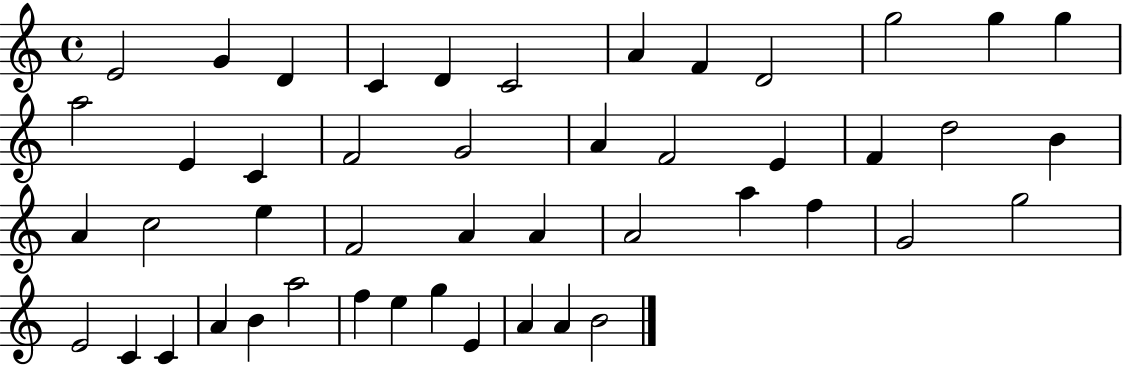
X:1
T:
M:C
L:1/8
K:C
E4 G2 D2 | C2 D2 C4 | A2 F2 D4 | g4 g2 g2 |
a4 E2 C2 | F4 G4 | A2 F4 E2 | F2 d4 B2 |
A2 c4 e2 | F4 A2 A2 | A4 a2 f2 | G4 g4 |
E4 C2 C2 | A2 B2 a4 | f2 e2 g2 E2 | A2 A2 B4 |]